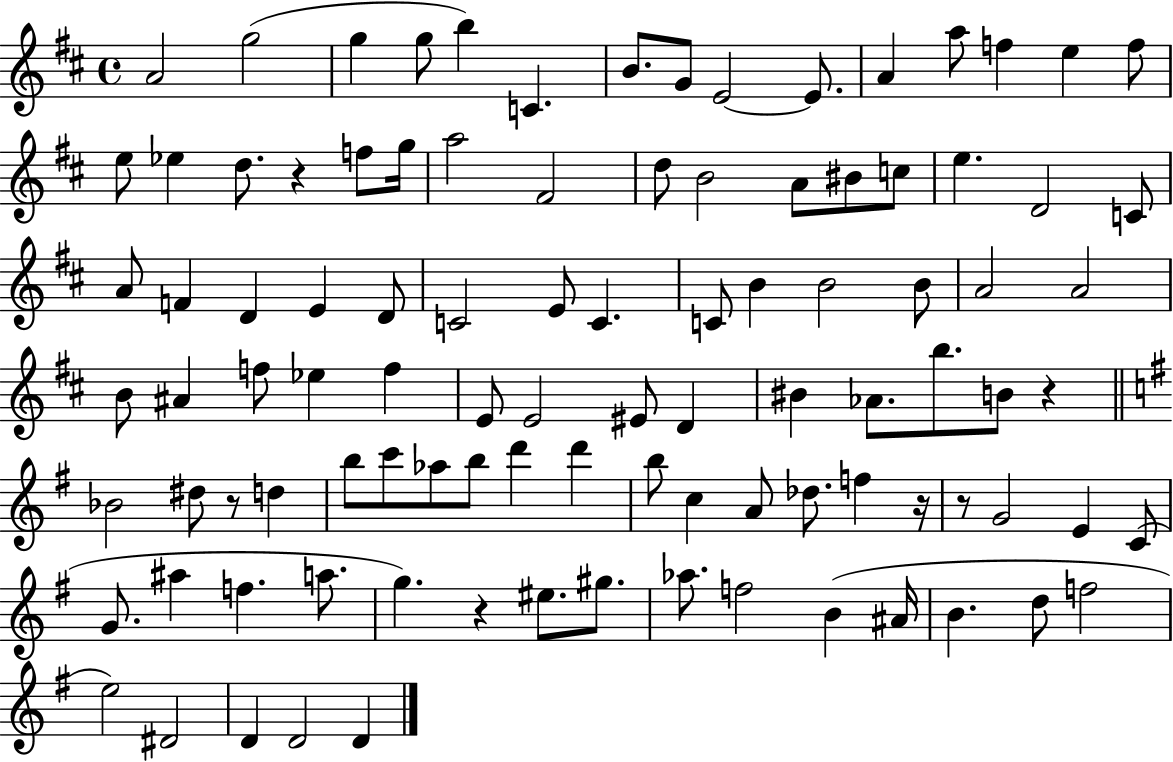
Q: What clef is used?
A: treble